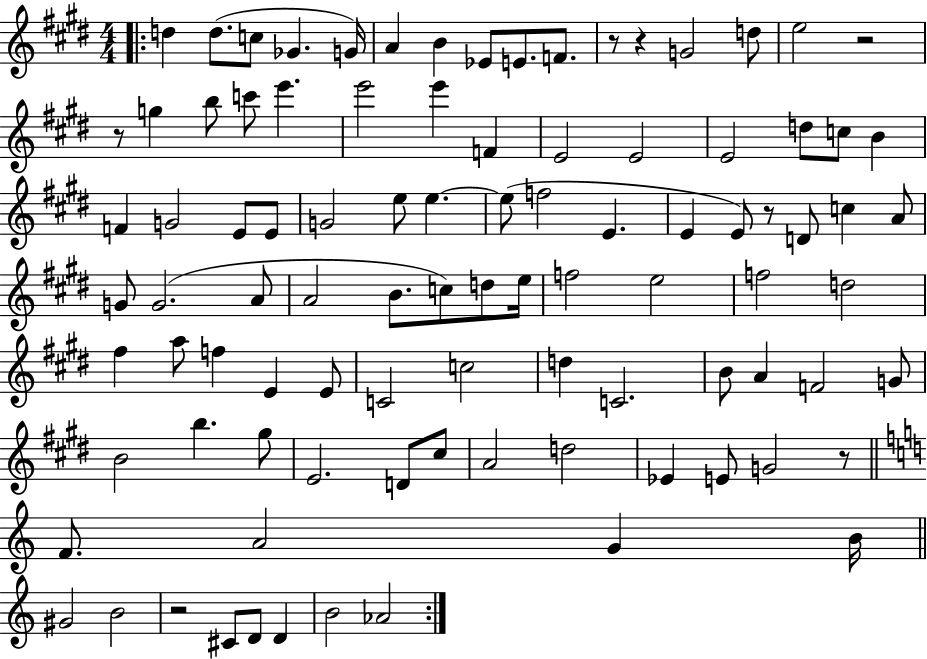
{
  \clef treble
  \numericTimeSignature
  \time 4/4
  \key e \major
  \repeat volta 2 { \bar ".|:" d''4 d''8.( c''8 ges'4. g'16) | a'4 b'4 ees'8 e'8. f'8. | r8 r4 g'2 d''8 | e''2 r2 | \break r8 g''4 b''8 c'''8 e'''4. | e'''2 e'''4 f'4 | e'2 e'2 | e'2 d''8 c''8 b'4 | \break f'4 g'2 e'8 e'8 | g'2 e''8 e''4.~ | e''8( f''2 e'4. | e'4 e'8) r8 d'8 c''4 a'8 | \break g'8 g'2.( a'8 | a'2 b'8. c''8) d''8 e''16 | f''2 e''2 | f''2 d''2 | \break fis''4 a''8 f''4 e'4 e'8 | c'2 c''2 | d''4 c'2. | b'8 a'4 f'2 g'8 | \break b'2 b''4. gis''8 | e'2. d'8 cis''8 | a'2 d''2 | ees'4 e'8 g'2 r8 | \break \bar "||" \break \key c \major f'8. a'2 g'4 b'16 | \bar "||" \break \key a \minor gis'2 b'2 | r2 cis'8 d'8 d'4 | b'2 aes'2 | }
}